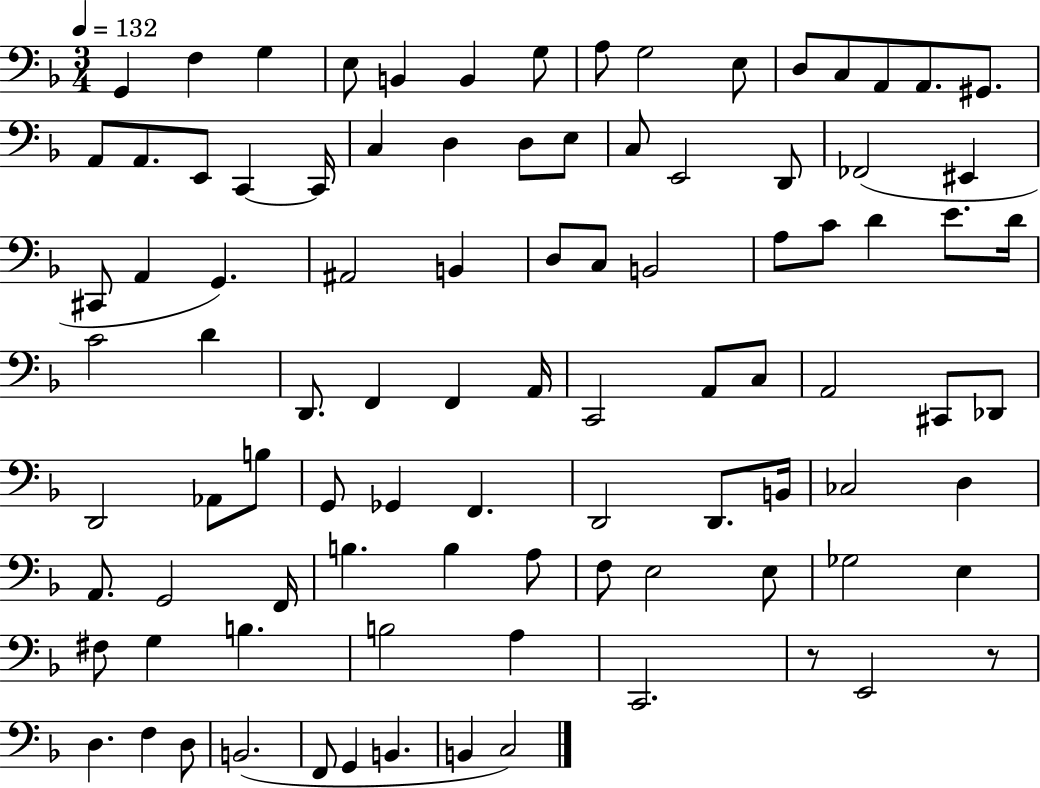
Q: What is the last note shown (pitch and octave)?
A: C3